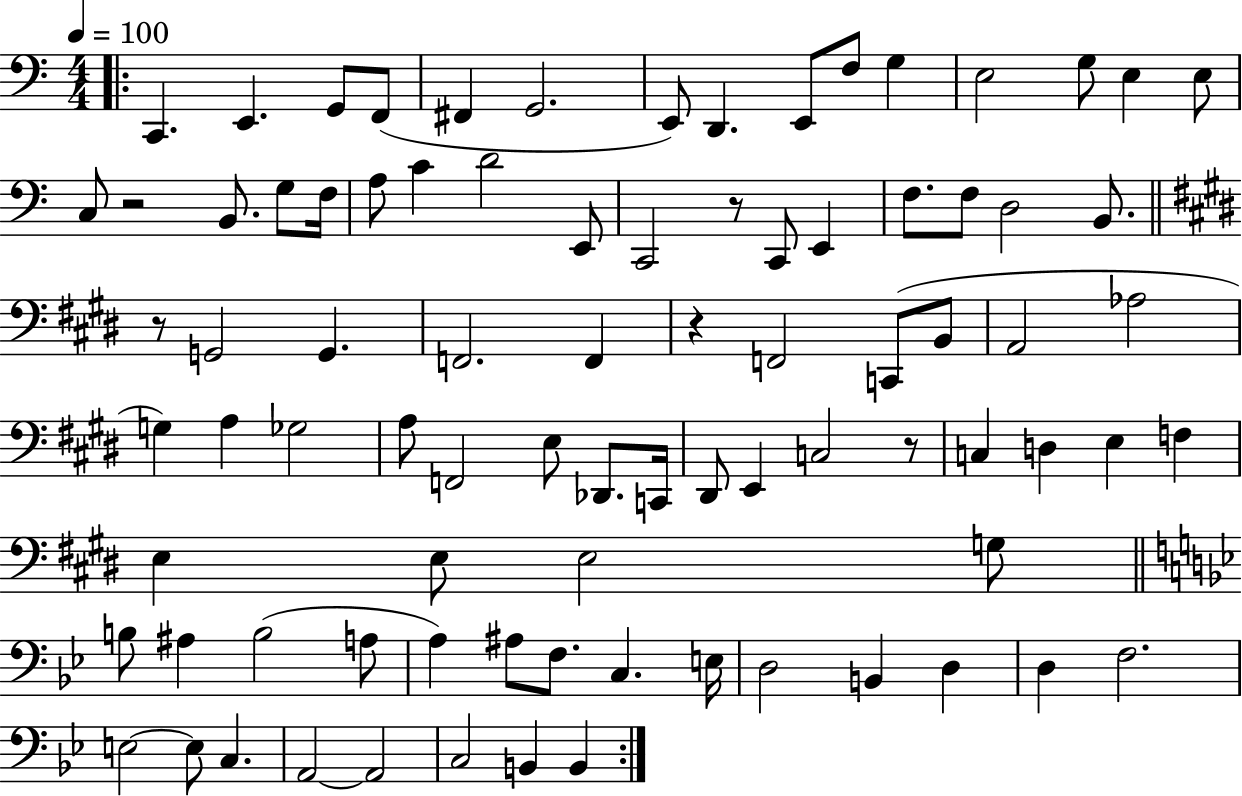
C2/q. E2/q. G2/e F2/e F#2/q G2/h. E2/e D2/q. E2/e F3/e G3/q E3/h G3/e E3/q E3/e C3/e R/h B2/e. G3/e F3/s A3/e C4/q D4/h E2/e C2/h R/e C2/e E2/q F3/e. F3/e D3/h B2/e. R/e G2/h G2/q. F2/h. F2/q R/q F2/h C2/e B2/e A2/h Ab3/h G3/q A3/q Gb3/h A3/e F2/h E3/e Db2/e. C2/s D#2/e E2/q C3/h R/e C3/q D3/q E3/q F3/q E3/q E3/e E3/h G3/e B3/e A#3/q B3/h A3/e A3/q A#3/e F3/e. C3/q. E3/s D3/h B2/q D3/q D3/q F3/h. E3/h E3/e C3/q. A2/h A2/h C3/h B2/q B2/q